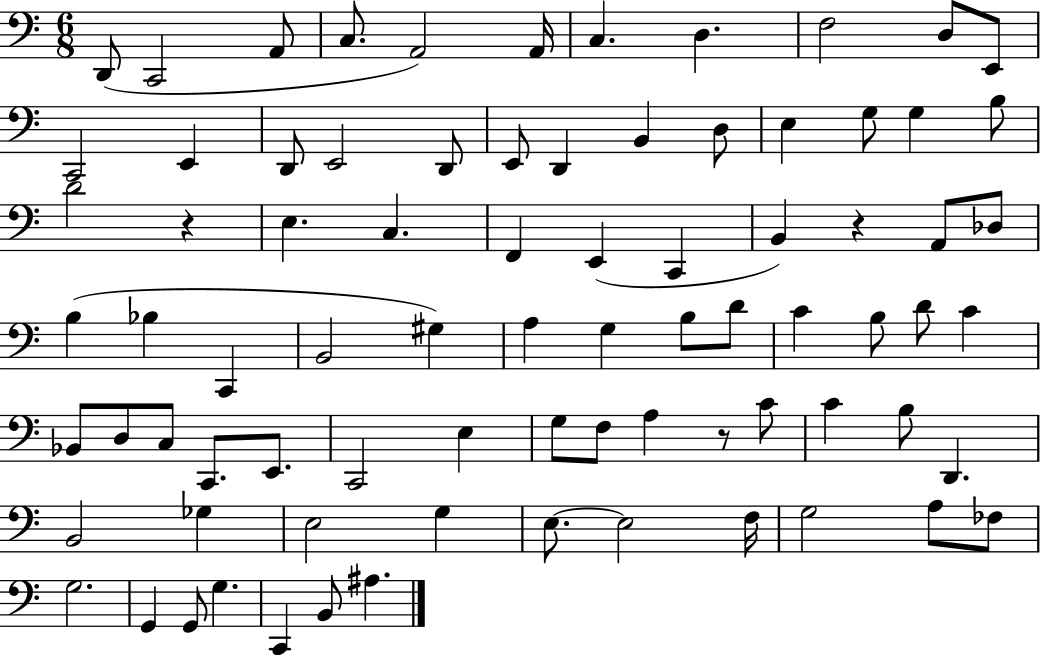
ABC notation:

X:1
T:
M:6/8
L:1/8
K:C clef=bass
(D,, C,,4 A,, | C,3/2 A,,4) A,,/2 | C,3 D,3 | F,4 D, E,, |
C,,4 E,,2 | D,, E,,4 D,, | E,, D,,2 B,,2 D, | E,2 G, G,2 B, |
D4 z2 | E,3 C,3 | F,,2 (E,,2 C,,2 | B,,2) z2 A,, _D, |
(B,2 _B,2 C,,2 | B,,4 ^G,2) | A,2 G,2 B, D | C2 B, D C2 |
_B,, D, C, C,,3/2 E,,3/2 | C,,4 E,2 | G, F, A,2 z C | C2 B, D,,3 |
B,,4 _G,2 | E,4 G,2 | E,3/2- E,4 F,/2 | G,4 A, _F, |
G,6 | G,,2 G,, G,3 | C,,2 B,, ^A,3 |]